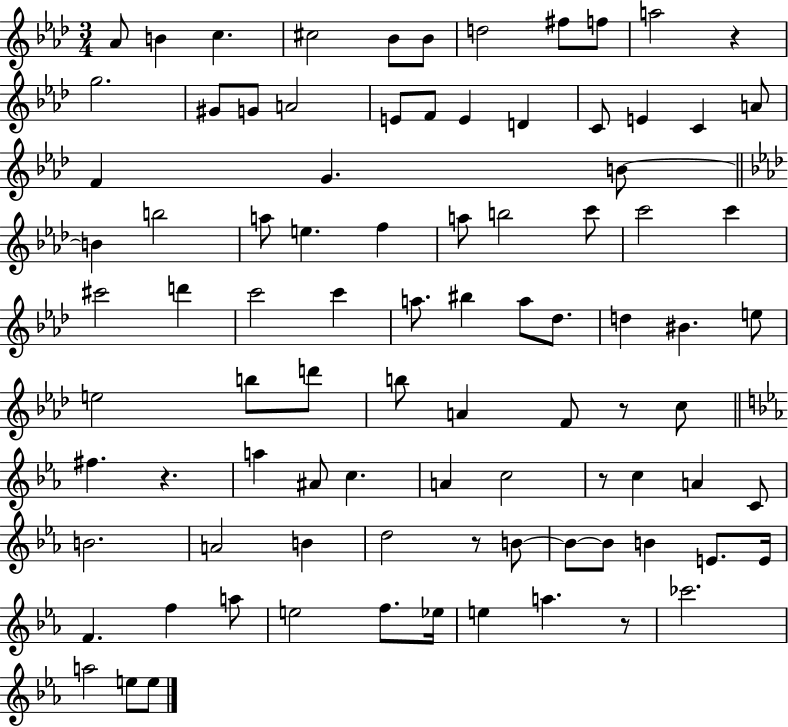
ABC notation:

X:1
T:
M:3/4
L:1/8
K:Ab
A =B2 c3 | ^c4 B B | =d4 ^f =f | =a4 z2 |
g6 | ^G =G =A4 | =E F =E2 =D2 | C =E2 C2 =A |
F2 G3 =B- ||
K:Fm
=B2 =b4 | =a =e3 f2 | =a =b4 c' | c'4 c'2 |
^c'4 =d'2 | c'4 c'2 | =a3/2 ^b2 =a d3/2 | =d2 ^B3 =e |
=e4 =b =d' | =b =A2 F z c ||
K:Eb
^f3 z3 | =a2 ^A c3 | =A2 c4 | z c2 =A2 C |
=B6 | =A4 =B2 | d4 z =B- | =B- =B =B2 =E3/2 =E/2 |
F3 f2 =a | =e4 f3/2 _e/2 | =e2 =a3 z | _c'6 |
=a4 =e =e |]